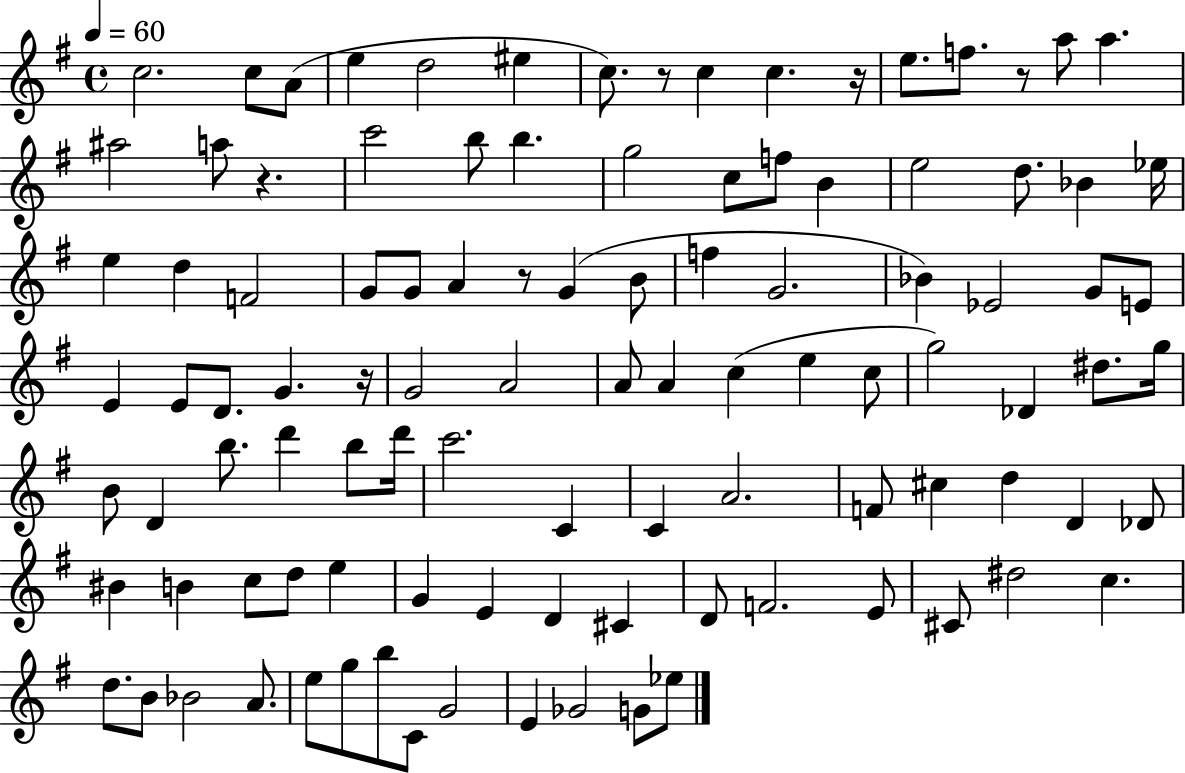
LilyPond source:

{
  \clef treble
  \time 4/4
  \defaultTimeSignature
  \key g \major
  \tempo 4 = 60
  c''2. c''8 a'8( | e''4 d''2 eis''4 | c''8.) r8 c''4 c''4. r16 | e''8. f''8. r8 a''8 a''4. | \break ais''2 a''8 r4. | c'''2 b''8 b''4. | g''2 c''8 f''8 b'4 | e''2 d''8. bes'4 ees''16 | \break e''4 d''4 f'2 | g'8 g'8 a'4 r8 g'4( b'8 | f''4 g'2. | bes'4) ees'2 g'8 e'8 | \break e'4 e'8 d'8. g'4. r16 | g'2 a'2 | a'8 a'4 c''4( e''4 c''8 | g''2) des'4 dis''8. g''16 | \break b'8 d'4 b''8. d'''4 b''8 d'''16 | c'''2. c'4 | c'4 a'2. | f'8 cis''4 d''4 d'4 des'8 | \break bis'4 b'4 c''8 d''8 e''4 | g'4 e'4 d'4 cis'4 | d'8 f'2. e'8 | cis'8 dis''2 c''4. | \break d''8. b'8 bes'2 a'8. | e''8 g''8 b''8 c'8 g'2 | e'4 ges'2 g'8 ees''8 | \bar "|."
}